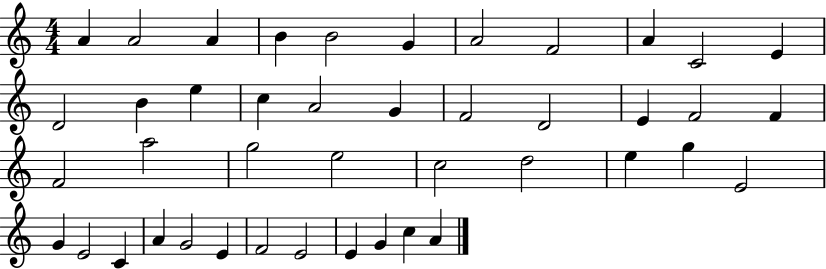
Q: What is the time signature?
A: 4/4